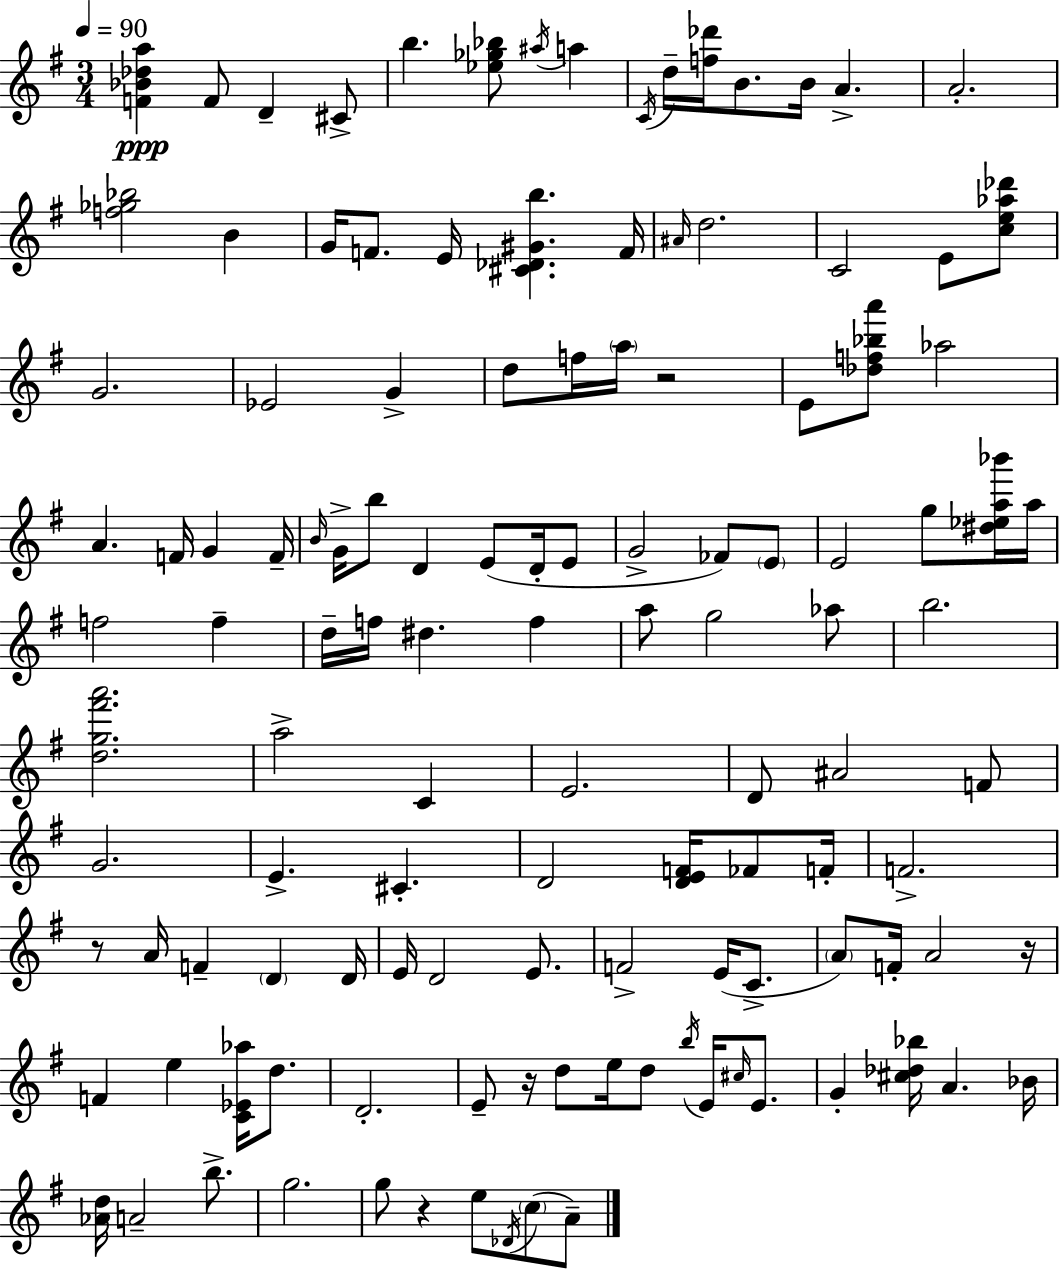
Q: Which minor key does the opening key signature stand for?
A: E minor